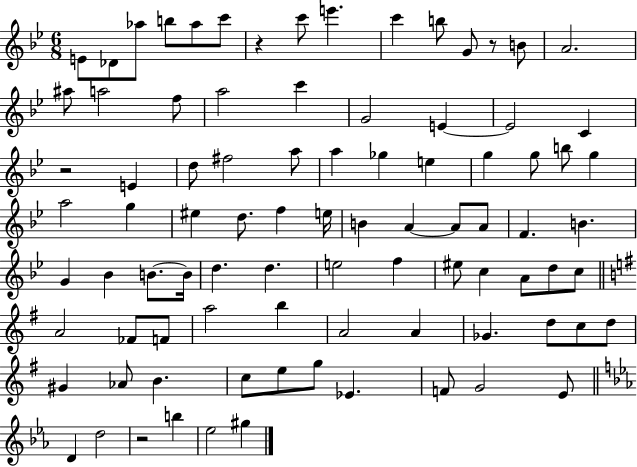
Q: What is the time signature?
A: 6/8